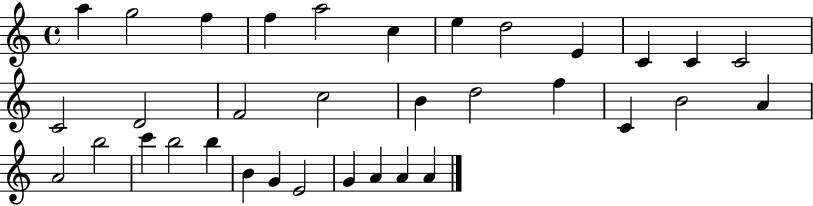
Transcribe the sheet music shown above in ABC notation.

X:1
T:
M:C
L:1/8
K:C
a2 g4 f2 | f2 a4 c2 | e2 d4 E2 | C2 C2 C4 |
C4 D4 | F4 c4 | B2 d4 f2 | C2 B4 A2 |
A4 b4 | c'2 b4 b2 | B2 G2 E4 | G2 A2 A2 A2 |]